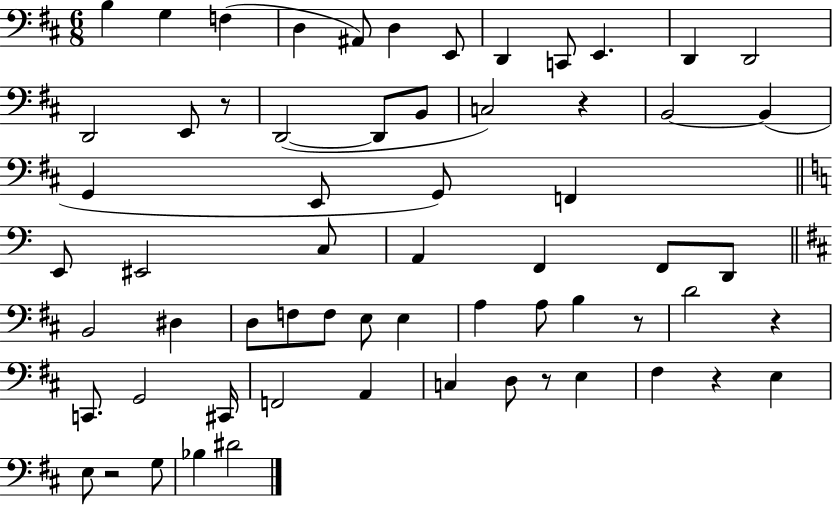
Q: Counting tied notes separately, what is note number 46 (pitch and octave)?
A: F2